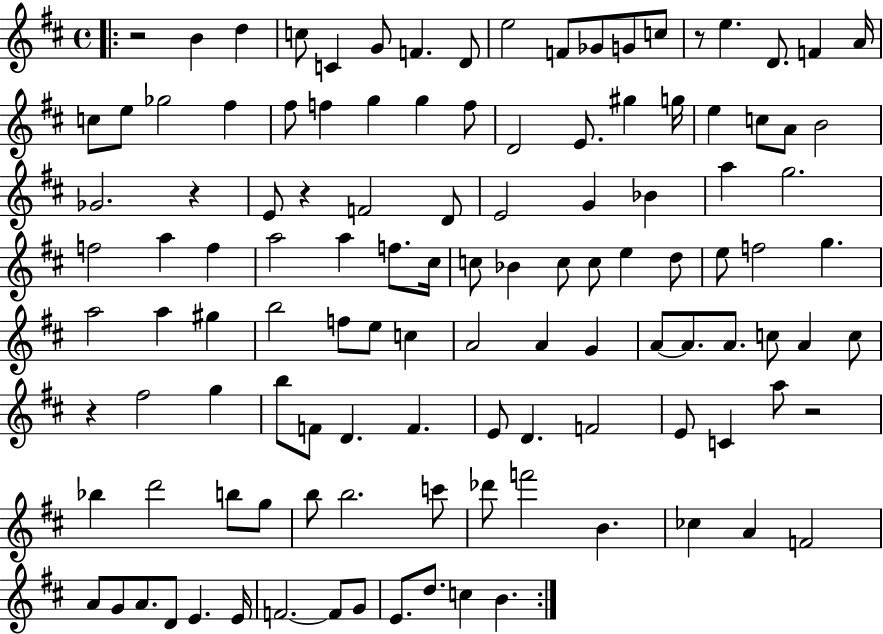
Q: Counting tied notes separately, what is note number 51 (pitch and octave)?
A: Bb4